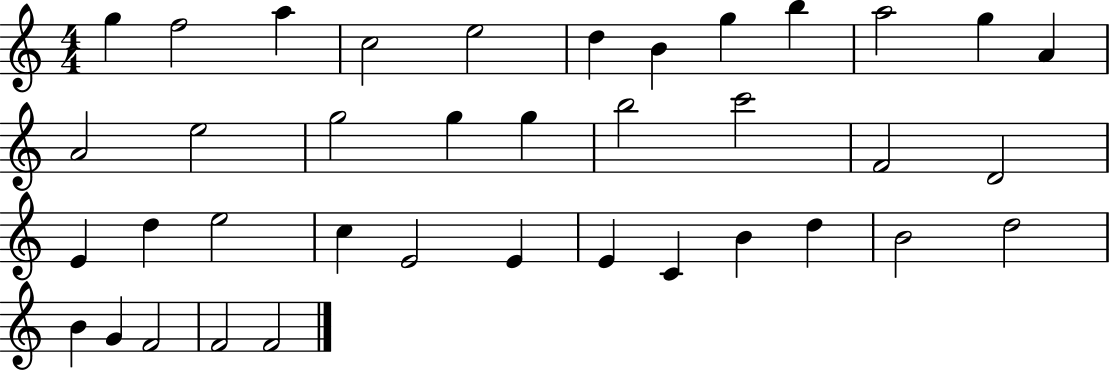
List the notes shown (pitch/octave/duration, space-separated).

G5/q F5/h A5/q C5/h E5/h D5/q B4/q G5/q B5/q A5/h G5/q A4/q A4/h E5/h G5/h G5/q G5/q B5/h C6/h F4/h D4/h E4/q D5/q E5/h C5/q E4/h E4/q E4/q C4/q B4/q D5/q B4/h D5/h B4/q G4/q F4/h F4/h F4/h